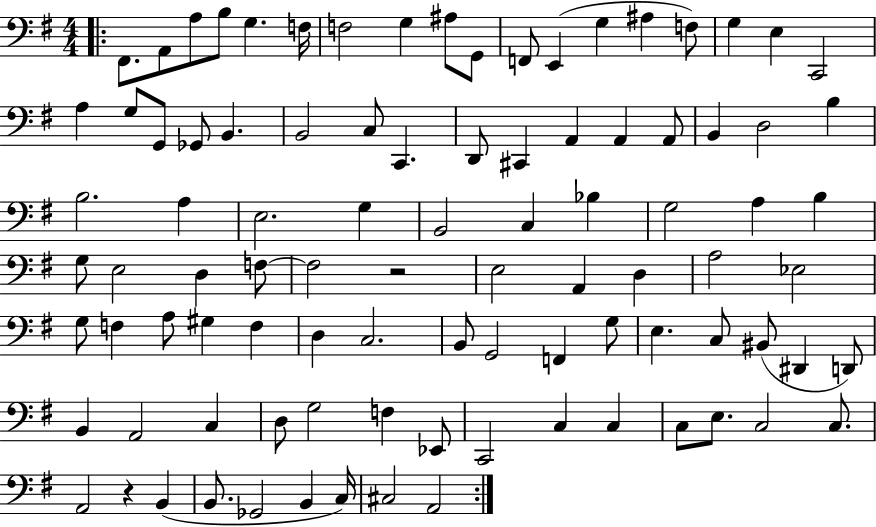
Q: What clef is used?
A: bass